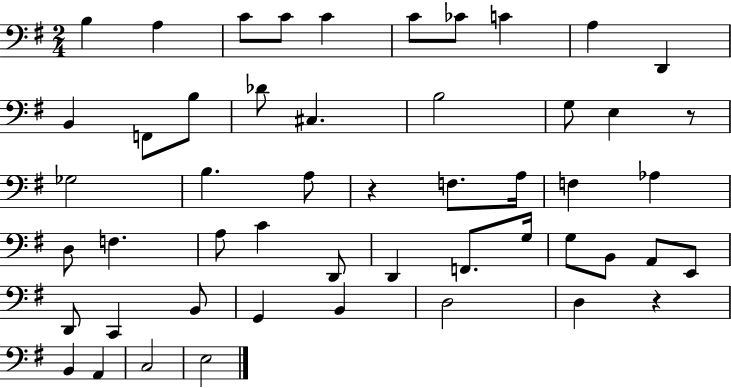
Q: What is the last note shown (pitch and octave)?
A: E3